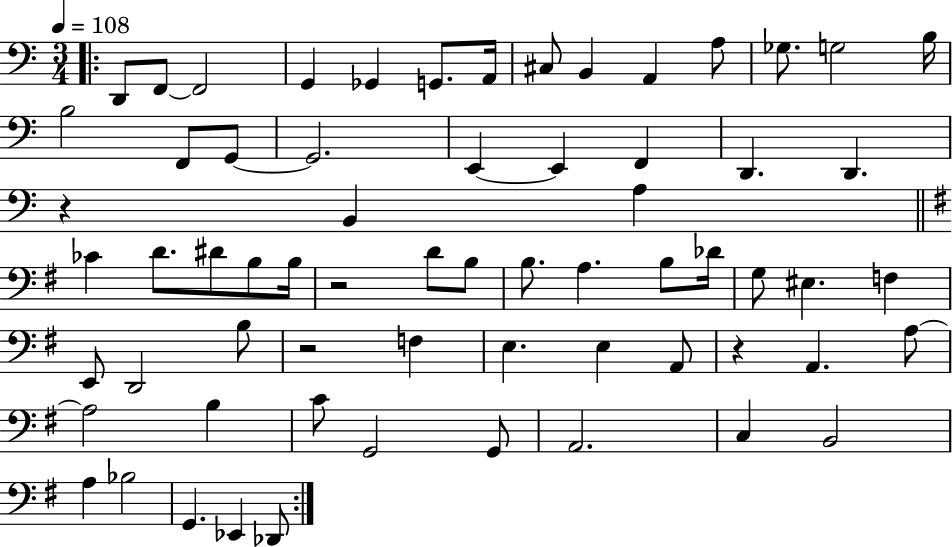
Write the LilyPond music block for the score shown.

{
  \clef bass
  \numericTimeSignature
  \time 3/4
  \key c \major
  \tempo 4 = 108
  \repeat volta 2 { \bar ".|:" d,8 f,8~ f,2 | g,4 ges,4 g,8. a,16 | cis8 b,4 a,4 a8 | ges8. g2 b16 | \break b2 f,8 g,8~ | g,2. | e,4~ e,4 f,4 | d,4. d,4. | \break r4 b,4 a4 | \bar "||" \break \key g \major ces'4 d'8. dis'8 b8 b16 | r2 d'8 b8 | b8. a4. b8 des'16 | g8 eis4. f4 | \break e,8 d,2 b8 | r2 f4 | e4. e4 a,8 | r4 a,4. a8~ | \break a2 b4 | c'8 g,2 g,8 | a,2. | c4 b,2 | \break a4 bes2 | g,4. ees,4 des,8 | }
}